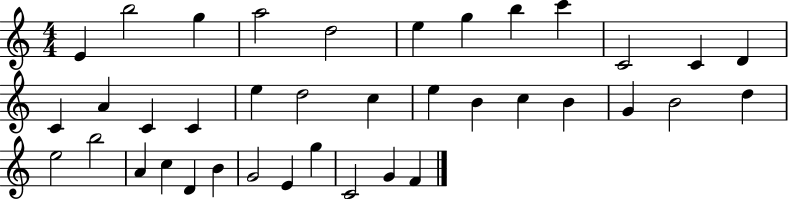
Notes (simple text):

E4/q B5/h G5/q A5/h D5/h E5/q G5/q B5/q C6/q C4/h C4/q D4/q C4/q A4/q C4/q C4/q E5/q D5/h C5/q E5/q B4/q C5/q B4/q G4/q B4/h D5/q E5/h B5/h A4/q C5/q D4/q B4/q G4/h E4/q G5/q C4/h G4/q F4/q